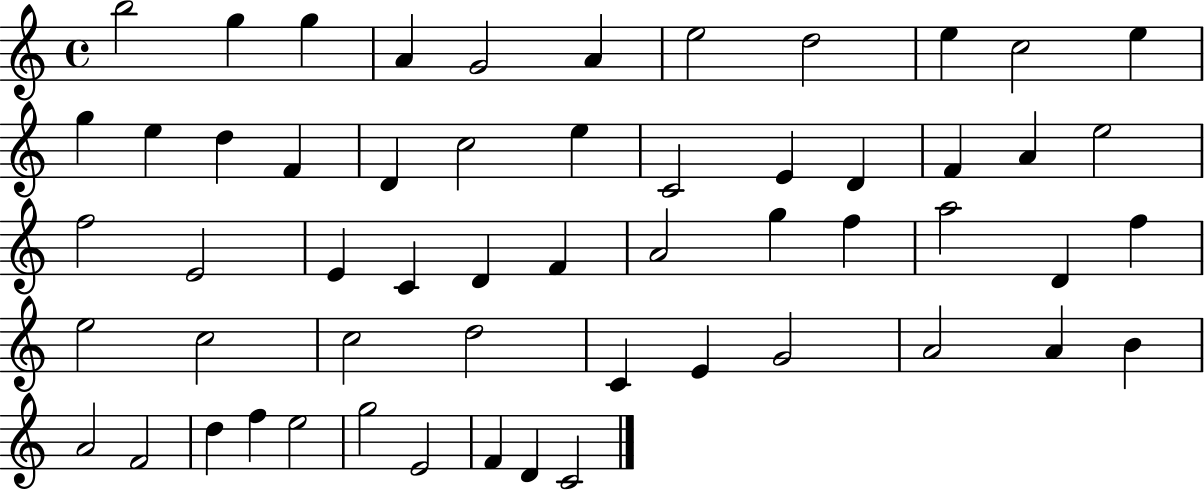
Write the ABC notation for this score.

X:1
T:
M:C
L:1/8
K:C
b4 g2 g2 | A2 G4 A2 | e4 d4 | e2 c4 e2 |
g2 e2 d2 F2 | D2 c4 e2 | C4 E2 D2 | F2 A2 e4 |
f4 E4 | E2 C2 D2 F2 | A4 g2 f2 | a4 D2 f2 |
e4 c4 | c4 d4 | C2 E2 G4 | A4 A2 B2 |
A4 F4 | d2 f2 e4 | g4 E4 | F2 D2 C4 |]